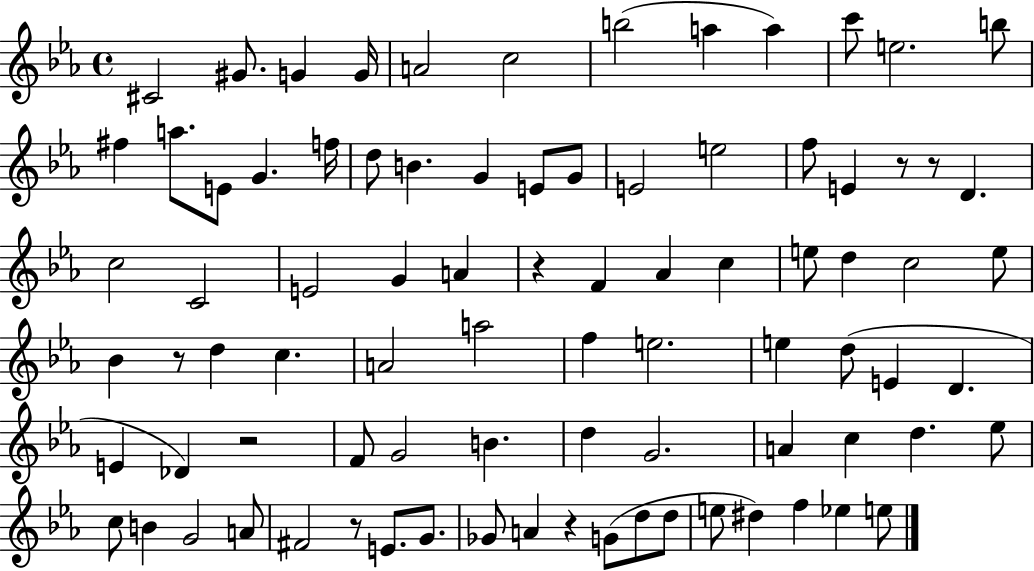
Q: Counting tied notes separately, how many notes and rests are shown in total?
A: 85